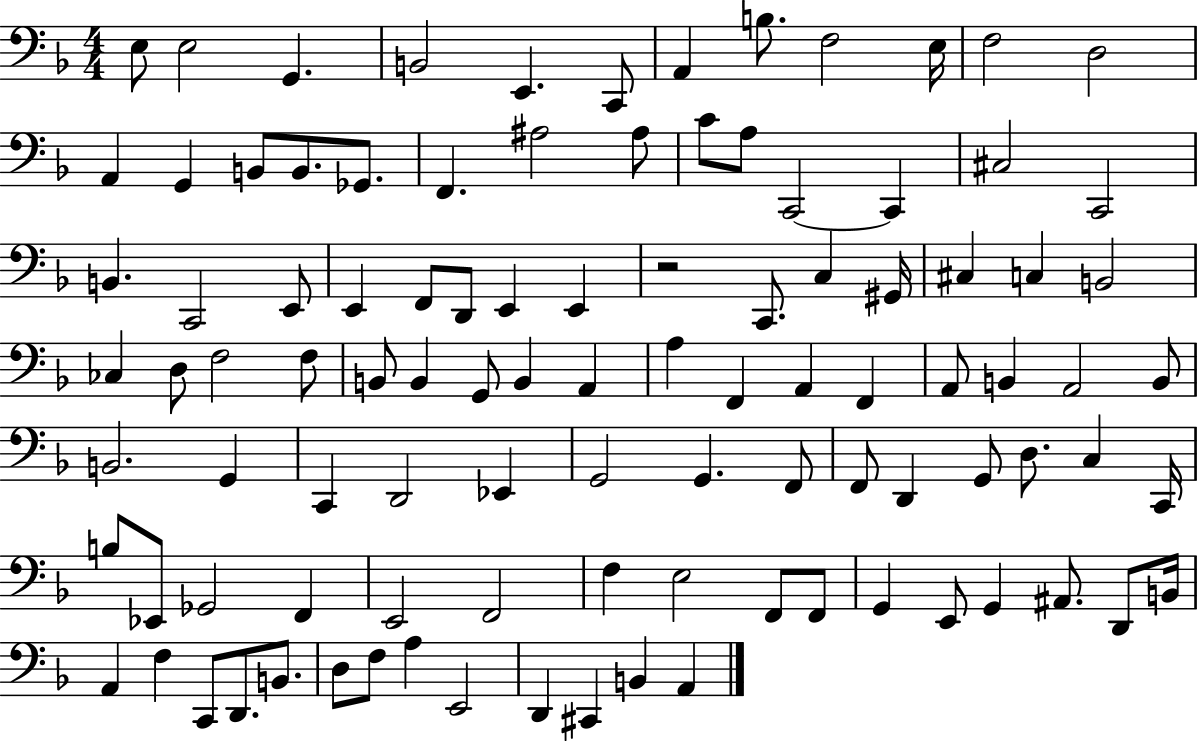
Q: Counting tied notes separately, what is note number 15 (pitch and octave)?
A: B2